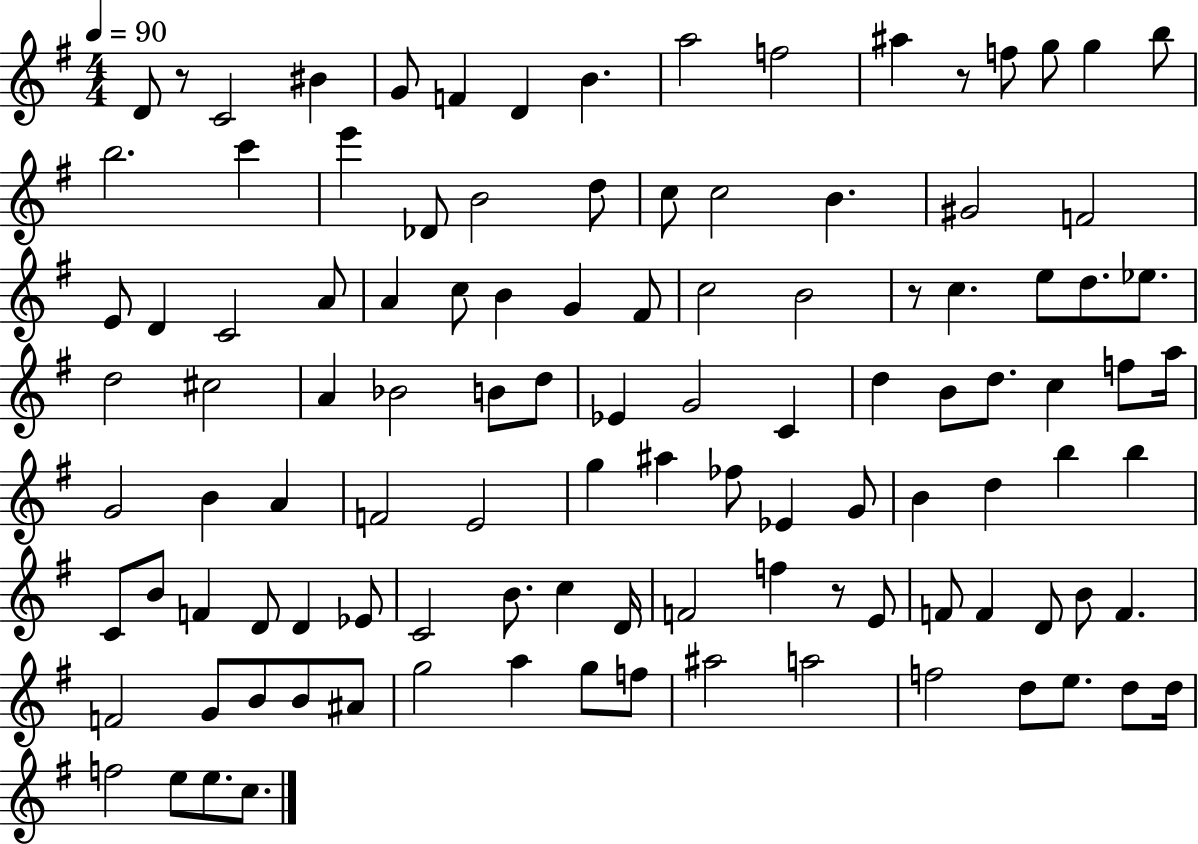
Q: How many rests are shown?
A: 4